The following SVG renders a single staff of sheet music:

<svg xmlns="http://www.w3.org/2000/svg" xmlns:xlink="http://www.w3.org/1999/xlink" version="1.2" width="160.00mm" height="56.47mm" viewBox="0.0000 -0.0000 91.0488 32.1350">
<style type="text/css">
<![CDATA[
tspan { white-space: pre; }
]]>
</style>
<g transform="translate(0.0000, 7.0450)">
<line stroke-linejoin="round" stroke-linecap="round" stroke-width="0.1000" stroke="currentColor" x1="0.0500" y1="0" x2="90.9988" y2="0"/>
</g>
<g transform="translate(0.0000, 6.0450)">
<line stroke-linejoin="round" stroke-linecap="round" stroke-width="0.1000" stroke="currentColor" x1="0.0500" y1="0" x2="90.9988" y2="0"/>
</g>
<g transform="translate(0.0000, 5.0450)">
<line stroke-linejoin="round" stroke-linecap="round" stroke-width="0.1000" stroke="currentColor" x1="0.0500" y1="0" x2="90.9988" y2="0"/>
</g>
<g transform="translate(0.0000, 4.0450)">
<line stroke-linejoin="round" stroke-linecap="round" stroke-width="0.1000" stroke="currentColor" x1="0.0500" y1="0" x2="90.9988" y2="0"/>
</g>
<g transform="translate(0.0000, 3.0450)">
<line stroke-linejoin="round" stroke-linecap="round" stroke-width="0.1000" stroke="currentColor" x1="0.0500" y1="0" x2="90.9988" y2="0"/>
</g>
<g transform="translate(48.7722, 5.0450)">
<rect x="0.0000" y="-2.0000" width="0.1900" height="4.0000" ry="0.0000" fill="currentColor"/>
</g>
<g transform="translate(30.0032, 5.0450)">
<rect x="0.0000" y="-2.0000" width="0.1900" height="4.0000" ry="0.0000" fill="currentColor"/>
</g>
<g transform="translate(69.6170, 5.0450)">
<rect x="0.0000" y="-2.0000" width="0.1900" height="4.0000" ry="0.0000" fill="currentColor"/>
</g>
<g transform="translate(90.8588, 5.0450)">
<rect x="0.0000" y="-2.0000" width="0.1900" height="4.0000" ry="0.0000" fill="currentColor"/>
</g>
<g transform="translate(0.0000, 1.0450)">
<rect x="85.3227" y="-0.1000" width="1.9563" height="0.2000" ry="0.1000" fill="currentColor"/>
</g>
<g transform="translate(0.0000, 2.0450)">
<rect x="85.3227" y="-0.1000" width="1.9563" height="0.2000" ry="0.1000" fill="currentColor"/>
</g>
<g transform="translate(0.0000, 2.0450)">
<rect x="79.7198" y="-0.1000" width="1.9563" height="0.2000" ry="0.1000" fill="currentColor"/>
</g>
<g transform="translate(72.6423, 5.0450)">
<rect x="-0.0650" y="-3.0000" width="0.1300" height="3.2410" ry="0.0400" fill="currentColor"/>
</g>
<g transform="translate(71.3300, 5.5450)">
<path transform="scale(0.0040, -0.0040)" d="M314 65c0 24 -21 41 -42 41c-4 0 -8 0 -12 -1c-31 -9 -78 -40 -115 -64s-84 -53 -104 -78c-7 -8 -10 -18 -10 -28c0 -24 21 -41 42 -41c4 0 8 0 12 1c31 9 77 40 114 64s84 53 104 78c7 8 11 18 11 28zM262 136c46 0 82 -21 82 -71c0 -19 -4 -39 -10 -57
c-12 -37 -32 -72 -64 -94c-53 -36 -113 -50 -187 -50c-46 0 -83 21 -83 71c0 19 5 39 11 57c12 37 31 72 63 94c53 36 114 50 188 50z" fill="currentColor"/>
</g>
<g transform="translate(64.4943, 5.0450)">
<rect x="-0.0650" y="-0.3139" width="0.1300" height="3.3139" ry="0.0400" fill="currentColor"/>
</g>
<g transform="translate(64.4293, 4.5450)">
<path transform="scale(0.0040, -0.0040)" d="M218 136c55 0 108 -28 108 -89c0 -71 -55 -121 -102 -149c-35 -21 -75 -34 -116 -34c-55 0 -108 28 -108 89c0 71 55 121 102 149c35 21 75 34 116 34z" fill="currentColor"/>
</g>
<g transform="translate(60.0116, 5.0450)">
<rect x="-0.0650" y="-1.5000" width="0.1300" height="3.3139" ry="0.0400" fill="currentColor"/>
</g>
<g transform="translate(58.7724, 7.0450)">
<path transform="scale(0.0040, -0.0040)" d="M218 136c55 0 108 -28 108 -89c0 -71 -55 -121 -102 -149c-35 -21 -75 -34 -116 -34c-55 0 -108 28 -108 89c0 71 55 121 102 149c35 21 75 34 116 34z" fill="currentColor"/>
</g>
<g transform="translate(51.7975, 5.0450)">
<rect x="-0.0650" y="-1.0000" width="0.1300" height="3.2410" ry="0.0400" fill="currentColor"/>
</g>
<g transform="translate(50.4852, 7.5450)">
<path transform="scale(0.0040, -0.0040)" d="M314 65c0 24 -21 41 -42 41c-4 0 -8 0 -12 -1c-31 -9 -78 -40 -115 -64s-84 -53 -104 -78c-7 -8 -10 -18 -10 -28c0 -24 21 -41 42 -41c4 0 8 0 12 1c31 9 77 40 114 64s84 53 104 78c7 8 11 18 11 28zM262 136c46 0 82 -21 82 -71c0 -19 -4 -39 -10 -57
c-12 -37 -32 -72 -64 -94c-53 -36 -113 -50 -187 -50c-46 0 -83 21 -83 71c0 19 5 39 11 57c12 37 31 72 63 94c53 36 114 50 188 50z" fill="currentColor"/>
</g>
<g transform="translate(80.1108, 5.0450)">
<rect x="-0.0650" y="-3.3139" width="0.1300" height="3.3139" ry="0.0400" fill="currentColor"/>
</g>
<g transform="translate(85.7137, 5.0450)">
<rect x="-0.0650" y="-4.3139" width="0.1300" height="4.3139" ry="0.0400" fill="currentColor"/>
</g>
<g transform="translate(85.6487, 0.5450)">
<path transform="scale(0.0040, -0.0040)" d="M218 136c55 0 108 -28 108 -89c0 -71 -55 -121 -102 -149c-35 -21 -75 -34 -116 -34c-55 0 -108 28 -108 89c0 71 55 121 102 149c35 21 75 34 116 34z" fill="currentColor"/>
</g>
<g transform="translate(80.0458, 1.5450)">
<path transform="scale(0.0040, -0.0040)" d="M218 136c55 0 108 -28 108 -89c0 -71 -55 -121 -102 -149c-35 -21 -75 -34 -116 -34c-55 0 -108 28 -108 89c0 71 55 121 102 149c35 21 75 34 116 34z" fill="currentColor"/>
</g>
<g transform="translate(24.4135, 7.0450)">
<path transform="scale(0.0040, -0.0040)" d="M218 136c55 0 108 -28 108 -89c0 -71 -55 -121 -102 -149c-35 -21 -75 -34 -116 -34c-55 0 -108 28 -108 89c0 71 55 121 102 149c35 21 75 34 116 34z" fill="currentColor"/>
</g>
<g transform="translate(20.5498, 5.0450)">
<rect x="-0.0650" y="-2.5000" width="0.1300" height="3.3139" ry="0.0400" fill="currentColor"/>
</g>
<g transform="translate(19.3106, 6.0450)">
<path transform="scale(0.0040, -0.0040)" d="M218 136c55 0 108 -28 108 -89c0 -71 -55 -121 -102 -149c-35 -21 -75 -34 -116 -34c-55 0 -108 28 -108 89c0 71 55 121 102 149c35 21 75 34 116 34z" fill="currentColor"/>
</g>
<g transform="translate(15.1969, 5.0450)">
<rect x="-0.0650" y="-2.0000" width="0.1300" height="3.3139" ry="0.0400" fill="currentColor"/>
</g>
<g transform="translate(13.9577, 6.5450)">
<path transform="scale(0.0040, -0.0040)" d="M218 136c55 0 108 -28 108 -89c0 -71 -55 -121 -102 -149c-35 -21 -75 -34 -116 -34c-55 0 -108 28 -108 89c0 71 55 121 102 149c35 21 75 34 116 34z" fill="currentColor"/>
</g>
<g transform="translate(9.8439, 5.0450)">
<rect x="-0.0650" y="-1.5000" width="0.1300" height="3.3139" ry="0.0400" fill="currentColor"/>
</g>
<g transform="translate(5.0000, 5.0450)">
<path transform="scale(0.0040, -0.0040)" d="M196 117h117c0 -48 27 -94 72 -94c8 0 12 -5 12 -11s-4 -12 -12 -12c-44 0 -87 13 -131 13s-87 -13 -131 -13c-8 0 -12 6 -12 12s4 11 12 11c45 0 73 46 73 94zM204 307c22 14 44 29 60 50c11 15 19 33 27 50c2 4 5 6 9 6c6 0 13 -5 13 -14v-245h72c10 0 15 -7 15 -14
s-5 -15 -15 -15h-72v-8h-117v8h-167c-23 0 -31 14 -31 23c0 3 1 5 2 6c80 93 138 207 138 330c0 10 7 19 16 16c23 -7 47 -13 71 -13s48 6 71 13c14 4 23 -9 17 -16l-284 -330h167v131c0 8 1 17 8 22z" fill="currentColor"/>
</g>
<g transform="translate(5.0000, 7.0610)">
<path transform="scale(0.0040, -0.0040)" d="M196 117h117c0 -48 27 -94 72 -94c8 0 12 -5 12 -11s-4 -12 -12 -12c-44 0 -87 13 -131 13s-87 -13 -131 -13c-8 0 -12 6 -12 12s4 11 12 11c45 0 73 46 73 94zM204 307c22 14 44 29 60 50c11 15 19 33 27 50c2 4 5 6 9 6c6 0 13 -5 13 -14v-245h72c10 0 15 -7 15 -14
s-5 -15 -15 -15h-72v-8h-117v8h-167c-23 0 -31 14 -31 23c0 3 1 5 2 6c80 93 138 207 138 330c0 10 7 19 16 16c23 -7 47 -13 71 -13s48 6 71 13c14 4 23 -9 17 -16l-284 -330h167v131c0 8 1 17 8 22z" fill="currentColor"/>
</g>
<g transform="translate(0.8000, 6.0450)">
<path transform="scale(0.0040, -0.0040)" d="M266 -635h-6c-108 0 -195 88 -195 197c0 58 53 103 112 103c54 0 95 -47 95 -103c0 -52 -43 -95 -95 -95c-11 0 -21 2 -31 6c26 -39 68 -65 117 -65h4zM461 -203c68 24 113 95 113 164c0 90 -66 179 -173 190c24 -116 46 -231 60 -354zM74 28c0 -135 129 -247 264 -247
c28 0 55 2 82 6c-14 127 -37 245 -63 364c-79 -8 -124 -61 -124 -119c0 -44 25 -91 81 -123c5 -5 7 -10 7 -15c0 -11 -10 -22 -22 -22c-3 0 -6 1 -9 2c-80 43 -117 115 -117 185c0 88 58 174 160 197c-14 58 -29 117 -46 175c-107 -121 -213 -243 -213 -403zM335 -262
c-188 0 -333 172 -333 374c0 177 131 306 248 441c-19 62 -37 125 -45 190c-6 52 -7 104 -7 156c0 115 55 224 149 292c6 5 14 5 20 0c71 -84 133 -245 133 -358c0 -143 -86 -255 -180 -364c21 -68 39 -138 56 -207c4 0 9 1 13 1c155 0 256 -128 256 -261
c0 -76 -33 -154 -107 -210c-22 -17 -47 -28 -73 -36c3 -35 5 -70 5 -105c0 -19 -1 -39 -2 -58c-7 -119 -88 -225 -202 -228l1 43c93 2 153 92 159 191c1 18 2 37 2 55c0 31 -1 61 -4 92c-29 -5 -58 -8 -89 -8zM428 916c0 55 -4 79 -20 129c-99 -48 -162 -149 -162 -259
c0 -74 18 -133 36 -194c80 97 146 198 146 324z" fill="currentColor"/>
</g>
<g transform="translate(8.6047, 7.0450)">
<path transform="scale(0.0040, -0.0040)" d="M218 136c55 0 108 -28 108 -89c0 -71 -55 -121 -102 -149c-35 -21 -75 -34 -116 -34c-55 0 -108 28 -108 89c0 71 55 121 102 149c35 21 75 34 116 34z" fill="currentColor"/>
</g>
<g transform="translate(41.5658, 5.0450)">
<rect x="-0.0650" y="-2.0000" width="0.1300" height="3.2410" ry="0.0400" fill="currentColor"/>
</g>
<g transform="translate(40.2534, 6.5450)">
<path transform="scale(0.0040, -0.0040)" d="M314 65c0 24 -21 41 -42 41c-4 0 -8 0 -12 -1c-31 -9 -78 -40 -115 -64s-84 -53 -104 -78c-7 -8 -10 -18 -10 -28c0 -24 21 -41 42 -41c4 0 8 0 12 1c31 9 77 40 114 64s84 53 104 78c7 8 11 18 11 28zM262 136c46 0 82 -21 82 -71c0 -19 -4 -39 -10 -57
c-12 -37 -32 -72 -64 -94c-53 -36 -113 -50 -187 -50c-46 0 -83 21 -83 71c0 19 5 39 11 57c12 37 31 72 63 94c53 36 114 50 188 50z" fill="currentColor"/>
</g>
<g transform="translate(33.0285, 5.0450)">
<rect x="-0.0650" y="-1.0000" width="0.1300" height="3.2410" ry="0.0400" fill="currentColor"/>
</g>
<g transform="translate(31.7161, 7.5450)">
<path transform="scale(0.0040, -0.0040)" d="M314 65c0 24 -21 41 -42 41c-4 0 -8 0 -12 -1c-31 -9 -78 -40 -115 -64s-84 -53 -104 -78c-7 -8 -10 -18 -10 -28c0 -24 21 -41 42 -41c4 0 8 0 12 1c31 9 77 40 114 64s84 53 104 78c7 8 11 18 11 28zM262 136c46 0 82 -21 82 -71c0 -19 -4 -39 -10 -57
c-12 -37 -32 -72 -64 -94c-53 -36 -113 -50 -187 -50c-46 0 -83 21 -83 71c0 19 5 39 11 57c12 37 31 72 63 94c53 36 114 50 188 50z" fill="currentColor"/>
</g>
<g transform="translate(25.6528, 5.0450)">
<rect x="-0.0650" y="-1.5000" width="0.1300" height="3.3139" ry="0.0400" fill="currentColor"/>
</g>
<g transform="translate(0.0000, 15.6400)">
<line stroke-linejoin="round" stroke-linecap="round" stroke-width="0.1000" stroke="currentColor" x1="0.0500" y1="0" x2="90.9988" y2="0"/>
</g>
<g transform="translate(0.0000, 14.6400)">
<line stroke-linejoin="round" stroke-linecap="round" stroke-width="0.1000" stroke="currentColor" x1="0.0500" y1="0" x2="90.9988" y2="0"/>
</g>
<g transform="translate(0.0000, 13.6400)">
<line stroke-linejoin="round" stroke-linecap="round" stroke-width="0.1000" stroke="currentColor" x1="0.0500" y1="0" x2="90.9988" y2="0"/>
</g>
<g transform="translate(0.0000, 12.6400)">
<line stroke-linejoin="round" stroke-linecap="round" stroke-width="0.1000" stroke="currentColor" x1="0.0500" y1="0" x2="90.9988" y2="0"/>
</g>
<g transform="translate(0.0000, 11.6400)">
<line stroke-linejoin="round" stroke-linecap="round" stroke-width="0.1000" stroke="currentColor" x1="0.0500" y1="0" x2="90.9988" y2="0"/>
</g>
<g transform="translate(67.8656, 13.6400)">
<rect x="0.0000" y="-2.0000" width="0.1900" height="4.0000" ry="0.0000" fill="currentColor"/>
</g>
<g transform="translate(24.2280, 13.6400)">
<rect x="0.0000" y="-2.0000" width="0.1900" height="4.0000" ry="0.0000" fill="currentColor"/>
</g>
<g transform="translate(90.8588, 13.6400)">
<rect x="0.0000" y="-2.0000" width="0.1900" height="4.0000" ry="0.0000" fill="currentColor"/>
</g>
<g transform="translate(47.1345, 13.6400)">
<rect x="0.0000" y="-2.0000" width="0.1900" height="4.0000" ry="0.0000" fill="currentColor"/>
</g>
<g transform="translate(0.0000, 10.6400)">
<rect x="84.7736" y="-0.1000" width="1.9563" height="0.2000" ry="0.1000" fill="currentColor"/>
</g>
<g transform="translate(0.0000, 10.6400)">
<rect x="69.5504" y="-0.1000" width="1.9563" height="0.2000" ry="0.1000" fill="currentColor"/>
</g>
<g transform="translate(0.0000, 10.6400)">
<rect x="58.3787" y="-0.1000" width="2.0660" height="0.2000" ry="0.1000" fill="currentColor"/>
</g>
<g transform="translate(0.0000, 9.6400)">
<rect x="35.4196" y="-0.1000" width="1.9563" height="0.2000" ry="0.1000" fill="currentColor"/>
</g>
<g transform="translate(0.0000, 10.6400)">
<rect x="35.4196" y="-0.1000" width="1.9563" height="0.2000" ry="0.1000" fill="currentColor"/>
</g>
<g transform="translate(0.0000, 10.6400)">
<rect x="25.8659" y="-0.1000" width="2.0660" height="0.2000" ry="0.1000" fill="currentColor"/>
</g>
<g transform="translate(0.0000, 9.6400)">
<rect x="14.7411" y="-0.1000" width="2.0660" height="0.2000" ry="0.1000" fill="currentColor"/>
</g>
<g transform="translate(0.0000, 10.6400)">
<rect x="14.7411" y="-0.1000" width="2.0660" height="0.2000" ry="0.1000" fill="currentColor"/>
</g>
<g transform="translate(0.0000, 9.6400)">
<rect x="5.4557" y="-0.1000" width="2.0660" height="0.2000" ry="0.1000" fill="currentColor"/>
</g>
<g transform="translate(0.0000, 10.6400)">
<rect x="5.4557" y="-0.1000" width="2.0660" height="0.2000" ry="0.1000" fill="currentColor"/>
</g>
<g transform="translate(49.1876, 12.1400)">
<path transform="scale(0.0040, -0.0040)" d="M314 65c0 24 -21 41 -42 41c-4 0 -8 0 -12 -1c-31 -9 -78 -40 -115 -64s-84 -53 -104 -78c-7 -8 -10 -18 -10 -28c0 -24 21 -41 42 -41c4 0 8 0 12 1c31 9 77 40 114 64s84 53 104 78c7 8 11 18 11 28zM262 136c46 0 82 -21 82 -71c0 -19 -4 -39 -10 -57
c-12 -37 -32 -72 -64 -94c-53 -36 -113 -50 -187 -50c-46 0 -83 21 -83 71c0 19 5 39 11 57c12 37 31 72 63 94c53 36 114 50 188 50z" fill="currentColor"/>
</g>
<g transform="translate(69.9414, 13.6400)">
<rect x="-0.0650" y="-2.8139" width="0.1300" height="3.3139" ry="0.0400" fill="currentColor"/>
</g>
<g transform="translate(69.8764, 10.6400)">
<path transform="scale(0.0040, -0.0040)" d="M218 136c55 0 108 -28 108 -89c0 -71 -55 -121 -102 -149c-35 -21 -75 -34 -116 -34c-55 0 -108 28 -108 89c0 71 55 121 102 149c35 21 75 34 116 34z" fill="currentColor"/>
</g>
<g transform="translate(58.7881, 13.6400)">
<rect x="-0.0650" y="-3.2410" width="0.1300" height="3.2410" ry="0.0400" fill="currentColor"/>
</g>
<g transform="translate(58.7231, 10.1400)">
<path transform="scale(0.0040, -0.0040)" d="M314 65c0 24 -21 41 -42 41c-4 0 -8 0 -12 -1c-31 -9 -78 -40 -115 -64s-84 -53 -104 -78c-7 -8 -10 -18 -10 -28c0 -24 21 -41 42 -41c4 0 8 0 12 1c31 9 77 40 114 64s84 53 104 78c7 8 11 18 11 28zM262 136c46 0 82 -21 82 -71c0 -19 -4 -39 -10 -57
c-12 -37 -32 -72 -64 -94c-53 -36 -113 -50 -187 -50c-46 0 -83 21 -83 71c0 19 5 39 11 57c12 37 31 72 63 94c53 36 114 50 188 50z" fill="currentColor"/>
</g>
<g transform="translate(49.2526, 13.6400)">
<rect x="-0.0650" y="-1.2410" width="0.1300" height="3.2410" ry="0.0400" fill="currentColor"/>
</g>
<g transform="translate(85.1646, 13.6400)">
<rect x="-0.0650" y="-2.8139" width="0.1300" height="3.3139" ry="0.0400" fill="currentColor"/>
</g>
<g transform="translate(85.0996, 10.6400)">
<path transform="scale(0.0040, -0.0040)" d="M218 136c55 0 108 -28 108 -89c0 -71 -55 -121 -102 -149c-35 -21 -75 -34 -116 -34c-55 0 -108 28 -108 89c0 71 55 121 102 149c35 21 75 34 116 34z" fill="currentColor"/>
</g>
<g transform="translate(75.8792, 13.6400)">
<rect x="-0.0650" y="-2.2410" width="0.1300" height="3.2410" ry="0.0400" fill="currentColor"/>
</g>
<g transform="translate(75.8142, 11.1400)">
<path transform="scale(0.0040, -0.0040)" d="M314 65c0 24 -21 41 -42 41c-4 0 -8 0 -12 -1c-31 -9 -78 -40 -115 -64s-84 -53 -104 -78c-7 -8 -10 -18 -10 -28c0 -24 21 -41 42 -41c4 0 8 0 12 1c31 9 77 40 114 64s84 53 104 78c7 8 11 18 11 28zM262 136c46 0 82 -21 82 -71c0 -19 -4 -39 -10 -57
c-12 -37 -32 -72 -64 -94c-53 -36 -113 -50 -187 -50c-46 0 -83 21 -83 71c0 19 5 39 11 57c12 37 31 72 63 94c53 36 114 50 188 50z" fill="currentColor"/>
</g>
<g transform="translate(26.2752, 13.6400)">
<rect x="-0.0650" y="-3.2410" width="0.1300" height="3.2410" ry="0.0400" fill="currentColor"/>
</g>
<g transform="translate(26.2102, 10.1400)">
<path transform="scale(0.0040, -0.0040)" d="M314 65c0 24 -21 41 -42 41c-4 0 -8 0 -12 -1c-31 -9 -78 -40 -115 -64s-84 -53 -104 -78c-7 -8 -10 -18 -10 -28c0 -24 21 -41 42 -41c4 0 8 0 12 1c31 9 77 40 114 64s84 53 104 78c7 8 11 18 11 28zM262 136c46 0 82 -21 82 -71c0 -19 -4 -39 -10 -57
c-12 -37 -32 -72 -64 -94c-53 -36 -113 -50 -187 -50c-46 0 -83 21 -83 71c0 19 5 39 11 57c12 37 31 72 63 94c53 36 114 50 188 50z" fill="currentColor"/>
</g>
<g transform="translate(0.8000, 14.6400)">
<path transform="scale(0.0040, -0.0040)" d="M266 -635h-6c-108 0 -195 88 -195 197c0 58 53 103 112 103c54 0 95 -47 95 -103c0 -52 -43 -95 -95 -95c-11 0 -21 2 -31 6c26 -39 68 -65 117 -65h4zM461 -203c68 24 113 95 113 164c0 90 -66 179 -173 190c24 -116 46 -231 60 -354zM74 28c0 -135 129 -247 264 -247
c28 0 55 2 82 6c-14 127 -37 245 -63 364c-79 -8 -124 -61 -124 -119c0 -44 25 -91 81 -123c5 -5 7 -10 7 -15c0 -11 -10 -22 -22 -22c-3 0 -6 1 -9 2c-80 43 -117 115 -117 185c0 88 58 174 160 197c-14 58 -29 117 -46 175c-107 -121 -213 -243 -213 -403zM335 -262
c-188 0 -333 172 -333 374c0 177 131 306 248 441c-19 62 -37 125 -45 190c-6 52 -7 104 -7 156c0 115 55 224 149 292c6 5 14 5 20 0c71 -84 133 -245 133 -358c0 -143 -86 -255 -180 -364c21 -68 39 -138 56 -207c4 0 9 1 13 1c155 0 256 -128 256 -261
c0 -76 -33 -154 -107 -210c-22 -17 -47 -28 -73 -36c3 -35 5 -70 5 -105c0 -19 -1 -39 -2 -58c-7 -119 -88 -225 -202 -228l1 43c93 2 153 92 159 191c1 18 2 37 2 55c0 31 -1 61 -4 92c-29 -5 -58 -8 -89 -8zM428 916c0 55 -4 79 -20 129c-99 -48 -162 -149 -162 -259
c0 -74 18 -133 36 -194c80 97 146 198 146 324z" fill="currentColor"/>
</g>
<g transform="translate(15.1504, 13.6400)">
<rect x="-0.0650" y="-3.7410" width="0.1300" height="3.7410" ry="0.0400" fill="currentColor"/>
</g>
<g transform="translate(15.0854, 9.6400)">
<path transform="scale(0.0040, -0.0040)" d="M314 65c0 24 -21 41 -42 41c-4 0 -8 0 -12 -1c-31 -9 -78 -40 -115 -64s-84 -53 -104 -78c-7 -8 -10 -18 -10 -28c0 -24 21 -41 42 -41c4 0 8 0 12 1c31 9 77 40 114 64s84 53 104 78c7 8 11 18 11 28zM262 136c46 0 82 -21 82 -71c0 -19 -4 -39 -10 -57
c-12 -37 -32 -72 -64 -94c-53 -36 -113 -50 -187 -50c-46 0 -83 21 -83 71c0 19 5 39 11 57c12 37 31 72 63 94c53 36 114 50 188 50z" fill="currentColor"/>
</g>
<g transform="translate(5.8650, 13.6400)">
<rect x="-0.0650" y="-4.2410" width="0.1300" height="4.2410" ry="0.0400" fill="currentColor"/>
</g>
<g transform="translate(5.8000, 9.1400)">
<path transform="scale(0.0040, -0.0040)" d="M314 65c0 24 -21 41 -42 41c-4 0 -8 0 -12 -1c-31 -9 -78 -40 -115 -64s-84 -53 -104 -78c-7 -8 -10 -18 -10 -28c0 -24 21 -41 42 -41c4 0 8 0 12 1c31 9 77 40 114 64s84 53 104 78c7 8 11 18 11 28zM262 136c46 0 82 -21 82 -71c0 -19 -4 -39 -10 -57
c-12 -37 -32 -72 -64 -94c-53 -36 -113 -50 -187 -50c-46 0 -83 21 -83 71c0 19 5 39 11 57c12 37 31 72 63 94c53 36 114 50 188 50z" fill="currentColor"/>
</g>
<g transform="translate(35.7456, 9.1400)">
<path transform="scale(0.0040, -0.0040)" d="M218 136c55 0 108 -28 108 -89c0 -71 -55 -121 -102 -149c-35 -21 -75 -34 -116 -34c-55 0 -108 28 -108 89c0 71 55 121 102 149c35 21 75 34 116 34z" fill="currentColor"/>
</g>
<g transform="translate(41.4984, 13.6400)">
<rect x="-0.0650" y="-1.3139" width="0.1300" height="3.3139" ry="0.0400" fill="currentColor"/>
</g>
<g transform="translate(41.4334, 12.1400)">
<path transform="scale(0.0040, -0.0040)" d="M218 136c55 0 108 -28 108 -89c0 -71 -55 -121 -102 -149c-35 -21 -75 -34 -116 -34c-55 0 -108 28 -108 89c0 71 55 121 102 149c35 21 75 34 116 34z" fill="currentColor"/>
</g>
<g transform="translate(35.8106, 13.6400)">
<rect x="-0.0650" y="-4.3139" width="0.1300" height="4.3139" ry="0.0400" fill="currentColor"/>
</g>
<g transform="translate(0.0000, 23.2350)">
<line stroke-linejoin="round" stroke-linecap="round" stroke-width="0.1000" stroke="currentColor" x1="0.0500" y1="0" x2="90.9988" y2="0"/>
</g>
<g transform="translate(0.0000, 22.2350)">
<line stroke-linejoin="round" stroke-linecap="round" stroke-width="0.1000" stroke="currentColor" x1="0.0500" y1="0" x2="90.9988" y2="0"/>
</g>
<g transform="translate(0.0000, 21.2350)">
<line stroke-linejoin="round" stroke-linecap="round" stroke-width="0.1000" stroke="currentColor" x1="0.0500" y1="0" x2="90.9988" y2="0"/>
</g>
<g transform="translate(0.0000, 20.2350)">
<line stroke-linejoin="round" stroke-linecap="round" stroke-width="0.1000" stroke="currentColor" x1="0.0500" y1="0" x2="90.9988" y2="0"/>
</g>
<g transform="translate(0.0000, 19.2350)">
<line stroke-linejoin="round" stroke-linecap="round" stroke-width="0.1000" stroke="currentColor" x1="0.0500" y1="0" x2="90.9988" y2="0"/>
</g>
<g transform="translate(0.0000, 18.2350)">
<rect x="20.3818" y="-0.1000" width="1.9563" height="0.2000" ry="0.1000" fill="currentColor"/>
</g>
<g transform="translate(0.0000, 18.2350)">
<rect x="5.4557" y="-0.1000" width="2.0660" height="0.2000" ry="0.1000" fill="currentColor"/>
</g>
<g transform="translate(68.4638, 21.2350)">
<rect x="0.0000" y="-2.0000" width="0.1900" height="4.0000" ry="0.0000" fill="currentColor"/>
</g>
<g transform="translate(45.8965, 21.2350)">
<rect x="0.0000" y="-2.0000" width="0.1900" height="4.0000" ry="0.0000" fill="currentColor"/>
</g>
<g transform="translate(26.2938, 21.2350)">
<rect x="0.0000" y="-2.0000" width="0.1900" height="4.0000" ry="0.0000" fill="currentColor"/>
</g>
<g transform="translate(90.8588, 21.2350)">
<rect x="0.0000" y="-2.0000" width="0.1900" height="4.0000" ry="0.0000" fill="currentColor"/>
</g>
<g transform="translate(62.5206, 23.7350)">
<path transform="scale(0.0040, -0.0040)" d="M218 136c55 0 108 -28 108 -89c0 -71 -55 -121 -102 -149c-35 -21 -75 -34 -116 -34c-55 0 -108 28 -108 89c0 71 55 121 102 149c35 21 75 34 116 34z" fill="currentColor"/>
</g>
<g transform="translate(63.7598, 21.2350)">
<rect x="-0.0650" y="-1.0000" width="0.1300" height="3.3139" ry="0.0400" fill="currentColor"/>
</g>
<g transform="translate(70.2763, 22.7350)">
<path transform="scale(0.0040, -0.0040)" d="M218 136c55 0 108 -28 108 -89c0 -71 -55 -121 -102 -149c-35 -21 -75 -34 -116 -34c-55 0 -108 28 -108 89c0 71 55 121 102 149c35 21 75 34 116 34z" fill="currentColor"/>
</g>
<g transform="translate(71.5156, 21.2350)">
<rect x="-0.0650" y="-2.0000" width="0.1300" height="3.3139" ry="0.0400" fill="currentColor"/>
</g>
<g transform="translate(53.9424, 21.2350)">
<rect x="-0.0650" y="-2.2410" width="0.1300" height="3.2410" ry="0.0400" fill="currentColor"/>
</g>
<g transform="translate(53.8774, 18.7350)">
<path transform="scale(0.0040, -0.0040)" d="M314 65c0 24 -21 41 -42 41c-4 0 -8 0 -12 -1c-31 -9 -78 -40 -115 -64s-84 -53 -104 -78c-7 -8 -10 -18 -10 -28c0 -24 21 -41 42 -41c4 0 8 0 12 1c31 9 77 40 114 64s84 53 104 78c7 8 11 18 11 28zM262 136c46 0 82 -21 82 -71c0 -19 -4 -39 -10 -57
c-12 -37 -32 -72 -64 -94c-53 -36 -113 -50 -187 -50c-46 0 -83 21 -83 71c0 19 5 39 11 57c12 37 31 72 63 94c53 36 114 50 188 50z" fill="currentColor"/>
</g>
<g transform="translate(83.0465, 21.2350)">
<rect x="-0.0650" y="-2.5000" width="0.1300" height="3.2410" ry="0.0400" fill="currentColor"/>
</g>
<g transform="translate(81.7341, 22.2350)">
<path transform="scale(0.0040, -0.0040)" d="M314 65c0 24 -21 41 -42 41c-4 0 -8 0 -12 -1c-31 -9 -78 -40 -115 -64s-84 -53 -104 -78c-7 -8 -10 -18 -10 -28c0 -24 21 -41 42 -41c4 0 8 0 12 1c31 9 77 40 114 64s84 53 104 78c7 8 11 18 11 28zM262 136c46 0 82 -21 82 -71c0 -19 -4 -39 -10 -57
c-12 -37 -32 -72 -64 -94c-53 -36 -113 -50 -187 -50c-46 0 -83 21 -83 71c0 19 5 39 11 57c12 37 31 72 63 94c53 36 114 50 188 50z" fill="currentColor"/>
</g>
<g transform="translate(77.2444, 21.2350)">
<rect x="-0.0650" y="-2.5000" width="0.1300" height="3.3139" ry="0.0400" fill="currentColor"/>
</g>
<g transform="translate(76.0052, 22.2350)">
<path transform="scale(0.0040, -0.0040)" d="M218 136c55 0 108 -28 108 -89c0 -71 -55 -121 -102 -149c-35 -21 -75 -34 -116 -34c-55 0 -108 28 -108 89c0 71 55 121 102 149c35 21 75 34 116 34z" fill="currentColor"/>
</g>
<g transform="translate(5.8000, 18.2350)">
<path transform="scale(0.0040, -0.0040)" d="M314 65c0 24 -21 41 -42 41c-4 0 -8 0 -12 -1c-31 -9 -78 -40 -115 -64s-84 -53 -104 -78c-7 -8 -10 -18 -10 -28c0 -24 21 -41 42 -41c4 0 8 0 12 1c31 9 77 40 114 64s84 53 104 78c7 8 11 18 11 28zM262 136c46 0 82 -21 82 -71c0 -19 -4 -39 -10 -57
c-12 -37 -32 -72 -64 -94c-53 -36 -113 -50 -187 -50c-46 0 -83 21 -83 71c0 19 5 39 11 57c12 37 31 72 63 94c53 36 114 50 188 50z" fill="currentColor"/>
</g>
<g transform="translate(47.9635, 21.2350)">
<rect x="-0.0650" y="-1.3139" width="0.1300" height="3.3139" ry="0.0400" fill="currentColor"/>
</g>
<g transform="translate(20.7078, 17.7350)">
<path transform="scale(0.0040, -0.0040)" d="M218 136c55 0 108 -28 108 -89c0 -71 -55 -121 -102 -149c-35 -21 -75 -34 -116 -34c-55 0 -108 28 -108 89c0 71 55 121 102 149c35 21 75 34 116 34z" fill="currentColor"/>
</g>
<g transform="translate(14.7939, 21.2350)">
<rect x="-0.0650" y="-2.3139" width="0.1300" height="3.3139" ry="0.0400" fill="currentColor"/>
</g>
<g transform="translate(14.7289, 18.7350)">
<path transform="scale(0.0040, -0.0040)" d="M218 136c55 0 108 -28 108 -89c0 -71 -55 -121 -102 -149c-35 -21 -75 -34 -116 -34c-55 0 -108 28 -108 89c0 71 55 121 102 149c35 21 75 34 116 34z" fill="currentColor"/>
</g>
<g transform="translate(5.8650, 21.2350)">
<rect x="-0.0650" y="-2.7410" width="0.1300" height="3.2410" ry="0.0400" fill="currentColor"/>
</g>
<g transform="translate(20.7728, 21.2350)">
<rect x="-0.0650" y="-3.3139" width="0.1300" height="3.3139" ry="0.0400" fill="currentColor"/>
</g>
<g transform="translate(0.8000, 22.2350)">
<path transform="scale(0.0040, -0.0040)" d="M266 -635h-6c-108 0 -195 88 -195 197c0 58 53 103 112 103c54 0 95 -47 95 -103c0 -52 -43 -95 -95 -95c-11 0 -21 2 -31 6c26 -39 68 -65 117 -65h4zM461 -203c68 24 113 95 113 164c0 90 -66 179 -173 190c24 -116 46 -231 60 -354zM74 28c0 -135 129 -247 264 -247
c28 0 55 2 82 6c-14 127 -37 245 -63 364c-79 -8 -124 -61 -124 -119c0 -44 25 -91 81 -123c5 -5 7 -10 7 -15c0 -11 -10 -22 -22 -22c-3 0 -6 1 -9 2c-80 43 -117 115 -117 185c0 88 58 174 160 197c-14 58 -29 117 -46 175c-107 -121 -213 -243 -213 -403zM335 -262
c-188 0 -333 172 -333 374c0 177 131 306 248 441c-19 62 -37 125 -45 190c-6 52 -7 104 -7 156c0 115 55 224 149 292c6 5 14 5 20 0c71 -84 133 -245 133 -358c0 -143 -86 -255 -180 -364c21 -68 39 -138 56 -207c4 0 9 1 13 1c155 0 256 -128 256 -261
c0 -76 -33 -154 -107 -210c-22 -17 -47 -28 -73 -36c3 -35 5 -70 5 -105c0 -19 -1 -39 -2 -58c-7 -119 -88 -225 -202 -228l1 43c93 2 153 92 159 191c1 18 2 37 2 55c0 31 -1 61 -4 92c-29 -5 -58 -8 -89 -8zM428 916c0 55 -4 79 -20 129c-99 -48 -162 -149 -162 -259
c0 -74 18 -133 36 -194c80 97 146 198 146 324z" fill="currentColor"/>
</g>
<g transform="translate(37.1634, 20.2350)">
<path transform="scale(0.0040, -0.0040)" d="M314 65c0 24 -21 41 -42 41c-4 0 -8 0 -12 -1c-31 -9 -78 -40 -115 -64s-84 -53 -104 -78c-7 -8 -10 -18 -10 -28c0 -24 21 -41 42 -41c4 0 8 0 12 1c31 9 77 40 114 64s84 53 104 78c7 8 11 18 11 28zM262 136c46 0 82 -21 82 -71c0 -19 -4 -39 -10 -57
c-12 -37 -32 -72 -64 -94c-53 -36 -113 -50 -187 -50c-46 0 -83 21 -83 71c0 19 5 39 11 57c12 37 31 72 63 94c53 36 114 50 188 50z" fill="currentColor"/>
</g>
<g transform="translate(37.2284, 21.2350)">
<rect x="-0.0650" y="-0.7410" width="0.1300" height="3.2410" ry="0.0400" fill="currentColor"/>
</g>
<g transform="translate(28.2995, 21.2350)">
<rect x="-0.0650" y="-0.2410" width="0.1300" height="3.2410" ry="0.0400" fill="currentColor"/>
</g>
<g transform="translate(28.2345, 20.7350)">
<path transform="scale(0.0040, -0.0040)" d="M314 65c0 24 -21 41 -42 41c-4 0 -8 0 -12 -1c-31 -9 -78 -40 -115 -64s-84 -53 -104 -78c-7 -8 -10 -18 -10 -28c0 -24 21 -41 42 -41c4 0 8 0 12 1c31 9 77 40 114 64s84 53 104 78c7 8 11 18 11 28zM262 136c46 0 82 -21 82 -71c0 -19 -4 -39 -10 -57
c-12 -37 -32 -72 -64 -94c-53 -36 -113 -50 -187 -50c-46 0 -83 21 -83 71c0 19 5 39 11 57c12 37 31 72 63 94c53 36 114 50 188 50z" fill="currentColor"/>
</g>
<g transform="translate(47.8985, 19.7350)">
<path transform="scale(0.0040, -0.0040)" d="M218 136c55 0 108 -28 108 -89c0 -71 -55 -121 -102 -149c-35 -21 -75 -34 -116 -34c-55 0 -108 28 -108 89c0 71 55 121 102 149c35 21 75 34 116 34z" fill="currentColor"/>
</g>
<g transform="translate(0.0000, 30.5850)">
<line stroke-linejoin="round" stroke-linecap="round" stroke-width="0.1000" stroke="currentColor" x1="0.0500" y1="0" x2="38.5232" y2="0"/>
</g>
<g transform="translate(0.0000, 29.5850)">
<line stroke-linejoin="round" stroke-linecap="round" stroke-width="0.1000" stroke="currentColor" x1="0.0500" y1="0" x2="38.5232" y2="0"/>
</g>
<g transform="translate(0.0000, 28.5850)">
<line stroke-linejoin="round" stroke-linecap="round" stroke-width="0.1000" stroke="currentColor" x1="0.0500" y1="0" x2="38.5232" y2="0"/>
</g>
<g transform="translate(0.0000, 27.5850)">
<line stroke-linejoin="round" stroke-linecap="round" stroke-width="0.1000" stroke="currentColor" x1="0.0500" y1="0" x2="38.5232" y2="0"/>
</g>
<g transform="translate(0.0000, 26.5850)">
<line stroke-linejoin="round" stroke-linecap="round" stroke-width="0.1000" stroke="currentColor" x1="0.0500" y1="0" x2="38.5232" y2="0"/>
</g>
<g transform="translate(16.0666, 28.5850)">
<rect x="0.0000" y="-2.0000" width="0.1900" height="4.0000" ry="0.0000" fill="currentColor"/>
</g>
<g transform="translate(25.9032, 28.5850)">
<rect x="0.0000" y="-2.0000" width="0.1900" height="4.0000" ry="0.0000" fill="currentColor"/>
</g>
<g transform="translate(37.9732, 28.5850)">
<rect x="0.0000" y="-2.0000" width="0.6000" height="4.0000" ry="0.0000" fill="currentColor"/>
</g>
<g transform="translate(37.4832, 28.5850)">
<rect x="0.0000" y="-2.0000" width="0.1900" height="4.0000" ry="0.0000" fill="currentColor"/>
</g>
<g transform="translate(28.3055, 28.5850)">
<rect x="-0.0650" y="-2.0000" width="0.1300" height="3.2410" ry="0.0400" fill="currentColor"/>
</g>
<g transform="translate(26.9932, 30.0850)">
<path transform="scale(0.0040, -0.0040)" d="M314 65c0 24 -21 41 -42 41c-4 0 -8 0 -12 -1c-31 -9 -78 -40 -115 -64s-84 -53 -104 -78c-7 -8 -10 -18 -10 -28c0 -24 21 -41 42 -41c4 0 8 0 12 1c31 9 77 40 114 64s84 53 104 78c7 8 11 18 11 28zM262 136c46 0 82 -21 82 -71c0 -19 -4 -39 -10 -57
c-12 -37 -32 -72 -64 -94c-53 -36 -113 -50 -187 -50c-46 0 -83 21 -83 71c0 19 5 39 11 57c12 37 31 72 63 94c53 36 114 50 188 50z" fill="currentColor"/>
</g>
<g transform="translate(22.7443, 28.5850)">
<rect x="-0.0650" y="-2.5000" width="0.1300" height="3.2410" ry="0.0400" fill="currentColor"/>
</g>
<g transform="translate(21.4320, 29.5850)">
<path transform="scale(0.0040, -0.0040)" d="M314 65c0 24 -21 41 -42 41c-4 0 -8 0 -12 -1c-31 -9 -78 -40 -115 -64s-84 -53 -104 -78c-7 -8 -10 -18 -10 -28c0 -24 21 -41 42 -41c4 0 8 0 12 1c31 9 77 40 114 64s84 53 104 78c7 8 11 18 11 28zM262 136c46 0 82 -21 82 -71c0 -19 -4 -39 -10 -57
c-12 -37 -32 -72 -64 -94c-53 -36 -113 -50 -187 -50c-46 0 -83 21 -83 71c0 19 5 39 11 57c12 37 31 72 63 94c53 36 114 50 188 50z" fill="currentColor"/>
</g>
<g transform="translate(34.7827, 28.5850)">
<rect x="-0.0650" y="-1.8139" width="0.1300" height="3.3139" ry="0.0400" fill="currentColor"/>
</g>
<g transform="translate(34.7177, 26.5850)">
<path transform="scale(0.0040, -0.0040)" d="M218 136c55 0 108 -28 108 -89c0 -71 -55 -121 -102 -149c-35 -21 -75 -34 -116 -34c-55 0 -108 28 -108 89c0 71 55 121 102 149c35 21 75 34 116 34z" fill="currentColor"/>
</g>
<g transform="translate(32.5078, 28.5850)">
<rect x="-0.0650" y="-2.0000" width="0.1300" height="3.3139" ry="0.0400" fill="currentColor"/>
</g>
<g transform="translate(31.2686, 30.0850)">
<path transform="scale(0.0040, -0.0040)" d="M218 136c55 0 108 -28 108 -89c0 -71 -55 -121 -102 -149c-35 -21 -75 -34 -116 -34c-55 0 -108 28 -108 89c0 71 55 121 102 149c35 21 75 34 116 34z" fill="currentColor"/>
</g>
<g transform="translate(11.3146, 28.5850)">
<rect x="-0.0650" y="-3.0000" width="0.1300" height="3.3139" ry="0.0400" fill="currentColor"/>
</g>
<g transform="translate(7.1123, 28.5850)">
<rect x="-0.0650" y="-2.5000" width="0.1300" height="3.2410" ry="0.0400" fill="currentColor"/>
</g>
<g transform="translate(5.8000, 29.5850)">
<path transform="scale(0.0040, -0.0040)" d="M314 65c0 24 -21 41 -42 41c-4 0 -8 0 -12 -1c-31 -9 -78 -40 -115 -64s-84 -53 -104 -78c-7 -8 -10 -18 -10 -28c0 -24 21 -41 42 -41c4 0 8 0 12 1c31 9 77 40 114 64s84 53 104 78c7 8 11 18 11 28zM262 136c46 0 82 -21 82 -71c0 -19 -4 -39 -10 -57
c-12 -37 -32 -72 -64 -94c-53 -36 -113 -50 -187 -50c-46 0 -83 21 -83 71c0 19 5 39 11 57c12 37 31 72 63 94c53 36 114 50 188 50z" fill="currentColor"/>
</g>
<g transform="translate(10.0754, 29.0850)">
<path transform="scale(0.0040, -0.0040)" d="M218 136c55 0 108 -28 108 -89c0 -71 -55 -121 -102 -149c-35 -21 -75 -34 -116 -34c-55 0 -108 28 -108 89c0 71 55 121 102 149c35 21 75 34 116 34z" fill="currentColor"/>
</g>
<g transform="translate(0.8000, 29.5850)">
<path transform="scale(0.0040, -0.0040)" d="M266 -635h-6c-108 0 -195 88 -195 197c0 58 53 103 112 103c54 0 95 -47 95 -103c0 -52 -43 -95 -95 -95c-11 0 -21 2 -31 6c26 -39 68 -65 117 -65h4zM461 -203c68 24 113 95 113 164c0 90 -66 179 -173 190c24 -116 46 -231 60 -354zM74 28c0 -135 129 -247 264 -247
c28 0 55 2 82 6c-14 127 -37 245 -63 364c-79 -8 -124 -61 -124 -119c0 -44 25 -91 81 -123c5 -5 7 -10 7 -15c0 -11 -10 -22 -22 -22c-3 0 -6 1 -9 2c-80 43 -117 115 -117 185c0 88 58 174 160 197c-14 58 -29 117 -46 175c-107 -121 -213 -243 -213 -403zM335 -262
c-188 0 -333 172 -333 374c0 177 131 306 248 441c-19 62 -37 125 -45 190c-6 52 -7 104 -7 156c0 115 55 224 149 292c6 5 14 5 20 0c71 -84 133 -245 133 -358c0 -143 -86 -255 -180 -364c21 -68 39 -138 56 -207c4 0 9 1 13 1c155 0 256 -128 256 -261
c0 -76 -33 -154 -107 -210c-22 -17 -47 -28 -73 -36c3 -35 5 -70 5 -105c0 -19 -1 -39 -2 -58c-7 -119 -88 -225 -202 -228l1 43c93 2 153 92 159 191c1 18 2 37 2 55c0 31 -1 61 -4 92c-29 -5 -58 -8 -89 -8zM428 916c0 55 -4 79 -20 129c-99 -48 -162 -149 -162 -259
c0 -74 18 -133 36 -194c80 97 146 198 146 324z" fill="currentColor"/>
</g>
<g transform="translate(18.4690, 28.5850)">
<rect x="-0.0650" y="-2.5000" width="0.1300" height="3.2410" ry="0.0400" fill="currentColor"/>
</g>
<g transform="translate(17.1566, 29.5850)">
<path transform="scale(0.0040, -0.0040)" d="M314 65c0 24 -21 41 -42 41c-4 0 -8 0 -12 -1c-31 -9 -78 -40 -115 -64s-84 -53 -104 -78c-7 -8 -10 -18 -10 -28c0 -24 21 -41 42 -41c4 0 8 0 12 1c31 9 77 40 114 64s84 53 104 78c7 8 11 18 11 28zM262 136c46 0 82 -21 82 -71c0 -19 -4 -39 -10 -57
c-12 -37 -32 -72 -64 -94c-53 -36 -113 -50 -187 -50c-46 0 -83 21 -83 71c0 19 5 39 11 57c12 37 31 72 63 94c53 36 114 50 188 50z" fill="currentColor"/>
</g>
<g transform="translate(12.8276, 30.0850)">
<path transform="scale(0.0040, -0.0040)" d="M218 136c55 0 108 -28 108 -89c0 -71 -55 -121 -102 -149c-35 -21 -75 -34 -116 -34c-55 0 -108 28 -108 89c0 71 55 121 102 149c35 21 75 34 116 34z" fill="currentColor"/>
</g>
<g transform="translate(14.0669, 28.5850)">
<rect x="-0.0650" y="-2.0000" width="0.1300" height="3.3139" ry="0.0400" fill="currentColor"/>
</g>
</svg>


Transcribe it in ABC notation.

X:1
T:
M:4/4
L:1/8
K:C
E2 F2 G2 E2 | D4 F4 | D4 E2 c2 | A4 b2 d'2 |
d'4 c'4 | b4 d'2 e2 | e4 b4 | a2 g4 a2 |
a4 g2 b2 | c4 d4 | e2 g4 D2 | F2 G2 G4 |
G4 A2 F2 | G4 G4 | F4 F2 f2 |]